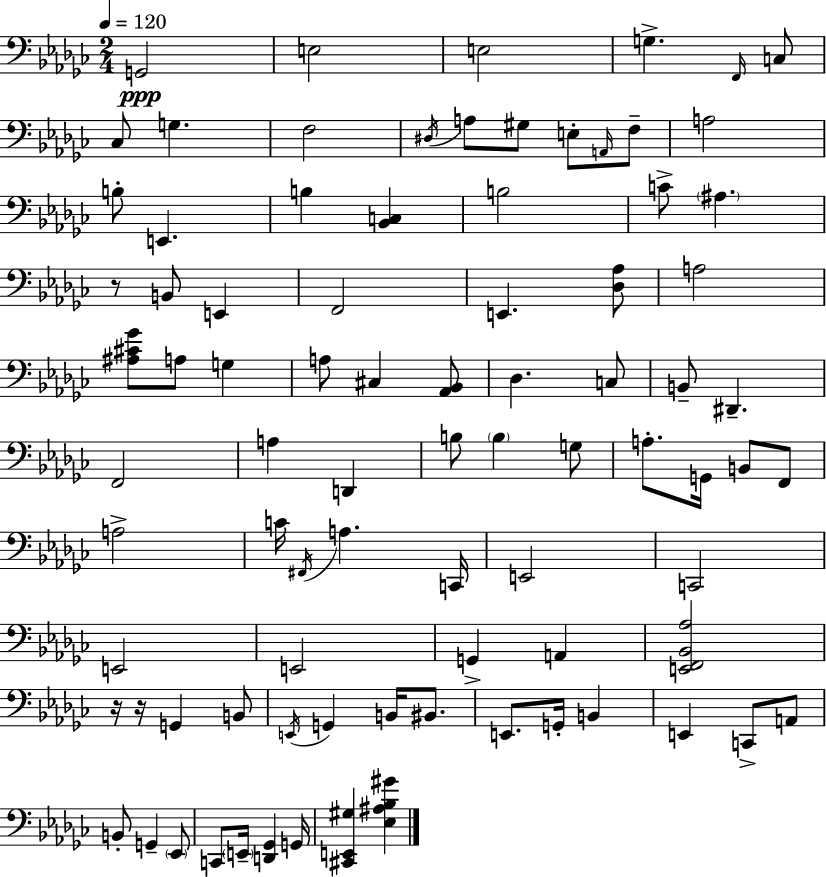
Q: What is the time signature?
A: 2/4